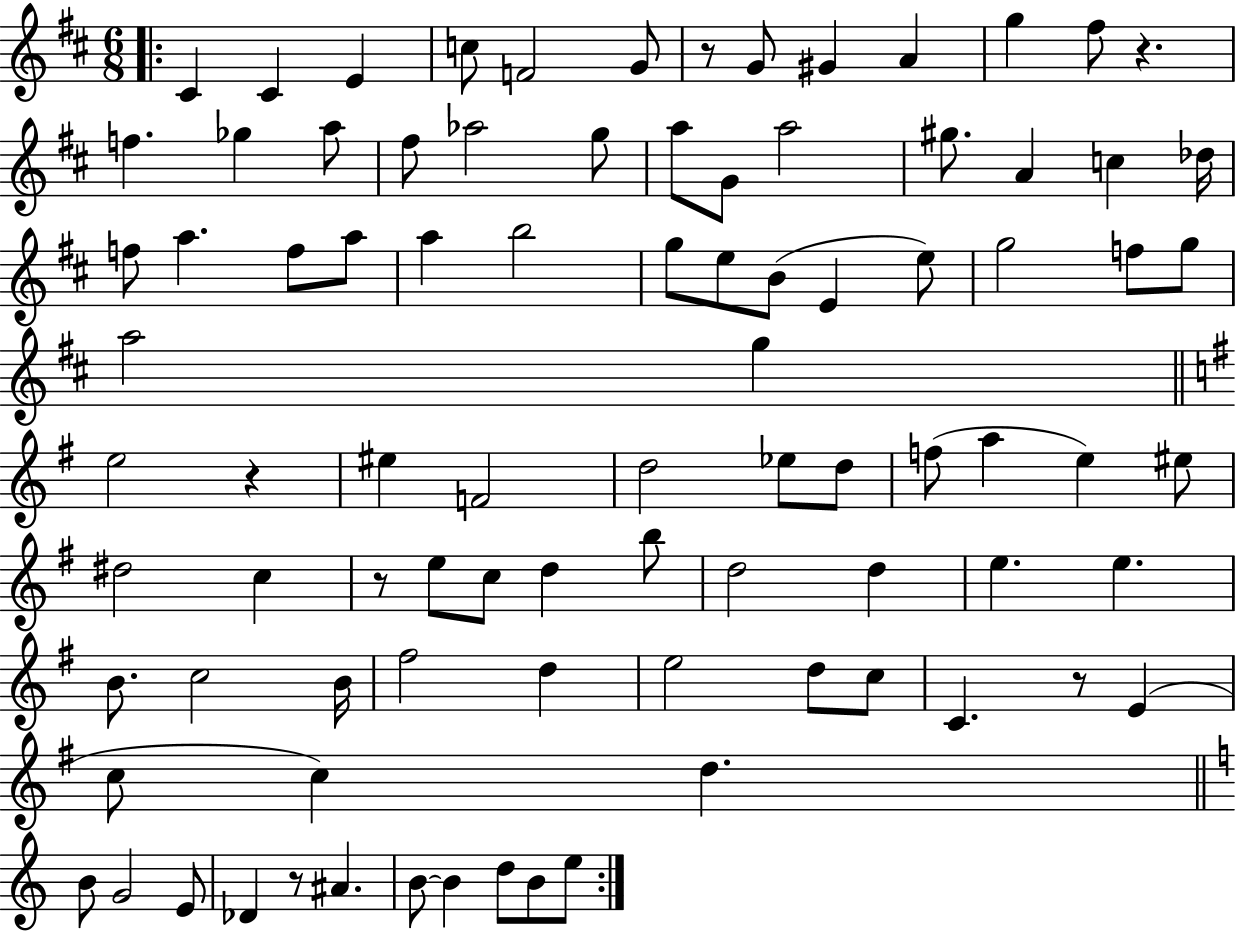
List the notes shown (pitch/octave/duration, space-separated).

C#4/q C#4/q E4/q C5/e F4/h G4/e R/e G4/e G#4/q A4/q G5/q F#5/e R/q. F5/q. Gb5/q A5/e F#5/e Ab5/h G5/e A5/e G4/e A5/h G#5/e. A4/q C5/q Db5/s F5/e A5/q. F5/e A5/e A5/q B5/h G5/e E5/e B4/e E4/q E5/e G5/h F5/e G5/e A5/h G5/q E5/h R/q E#5/q F4/h D5/h Eb5/e D5/e F5/e A5/q E5/q E#5/e D#5/h C5/q R/e E5/e C5/e D5/q B5/e D5/h D5/q E5/q. E5/q. B4/e. C5/h B4/s F#5/h D5/q E5/h D5/e C5/e C4/q. R/e E4/q C5/e C5/q D5/q. B4/e G4/h E4/e Db4/q R/e A#4/q. B4/e B4/q D5/e B4/e E5/e